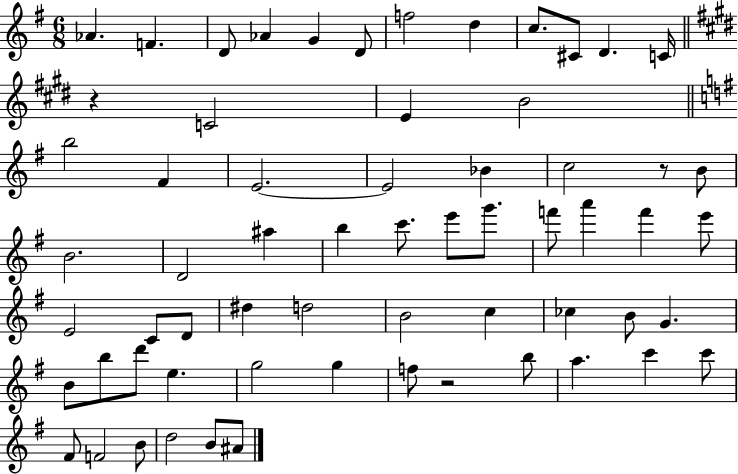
X:1
T:
M:6/8
L:1/8
K:G
_A3 =F3 | D _A2 G2 D | =f4 d2 | c3/2 ^C D3 =C/2 ||
K:E
z2 =C4 | E2 B4 ||
K:G
b4 F2 | E6- | E4 _B2 | c4 z B |
B6 | D4 ^a2 | b2 c'3/2 e' g'3/2 | =f' a'2 =f'2 e' |
E4 C D | ^d2 =d4 | B4 c2 | _c2 B G3 |
B b d' e3 | g4 g2 | =f z4 b | a3 c'2 c' |
F =F4 B | d4 B ^A |]